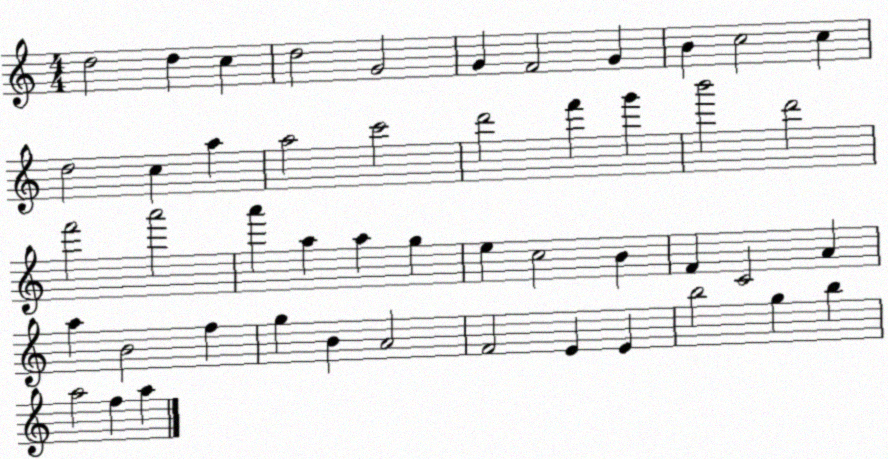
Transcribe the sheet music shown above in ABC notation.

X:1
T:
M:4/4
L:1/8
K:C
d4 d2 c2 | d4 G4 | G2 F4 G2 | B2 c4 c2 |
d4 c2 a2 | a4 c'4 | d'4 f'2 g'2 | b'4 d'4 |
f'4 a'4 | a'2 a2 a2 g2 | e2 c4 B2 | F2 C4 A2 |
a2 B4 f2 | g2 B2 A4 | F4 E2 E2 | b4 g2 b2 |
a4 f2 a2 |]